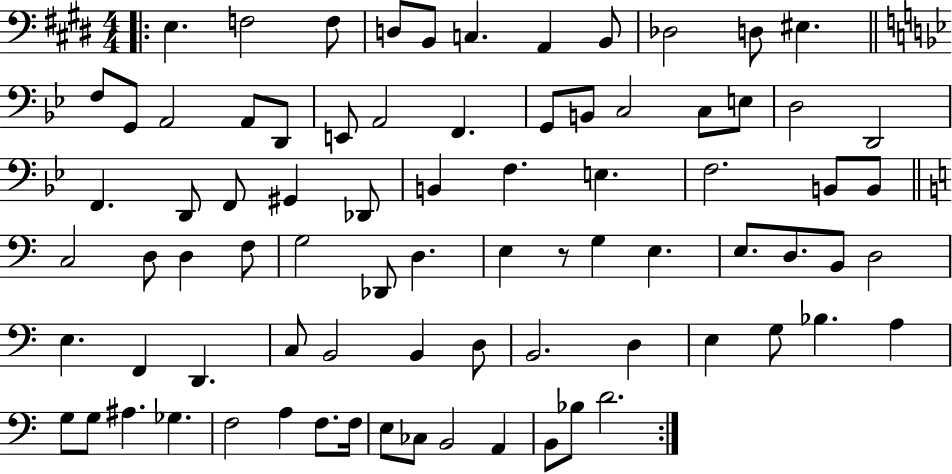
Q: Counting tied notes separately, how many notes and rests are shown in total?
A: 80